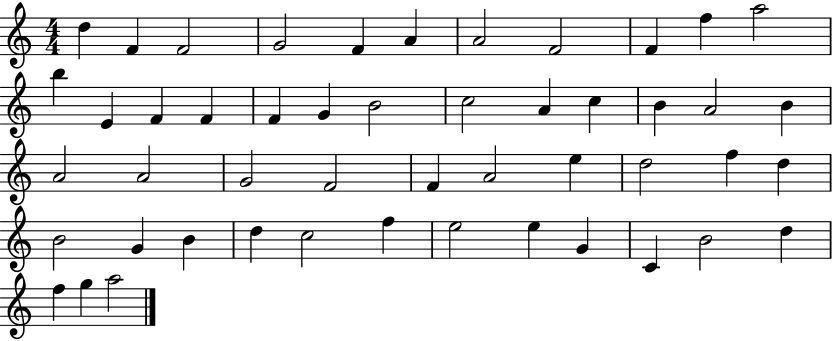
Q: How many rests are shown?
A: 0